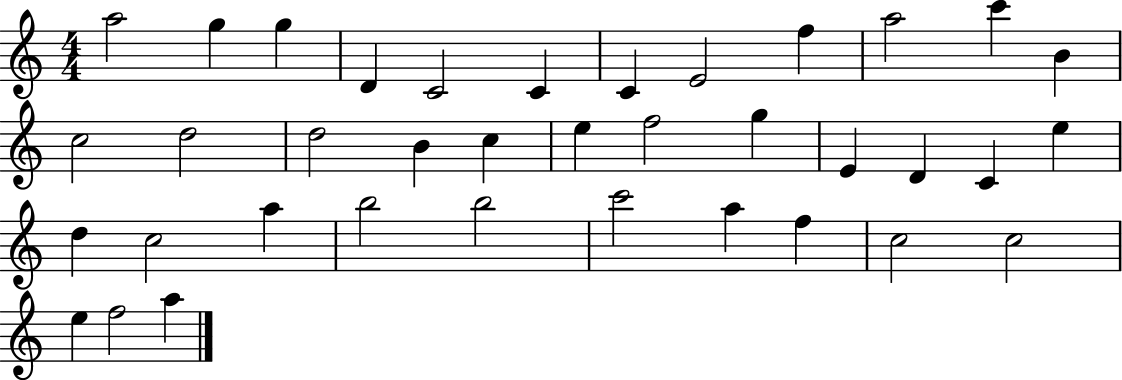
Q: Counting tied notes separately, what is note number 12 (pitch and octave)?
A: B4